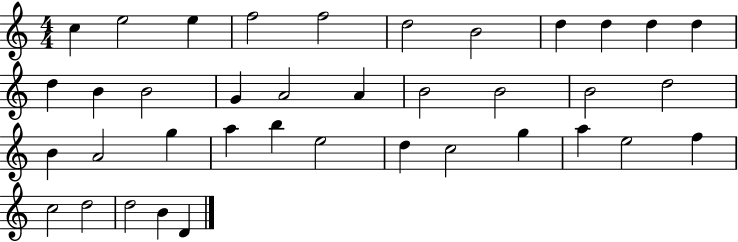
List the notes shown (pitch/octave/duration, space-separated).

C5/q E5/h E5/q F5/h F5/h D5/h B4/h D5/q D5/q D5/q D5/q D5/q B4/q B4/h G4/q A4/h A4/q B4/h B4/h B4/h D5/h B4/q A4/h G5/q A5/q B5/q E5/h D5/q C5/h G5/q A5/q E5/h F5/q C5/h D5/h D5/h B4/q D4/q